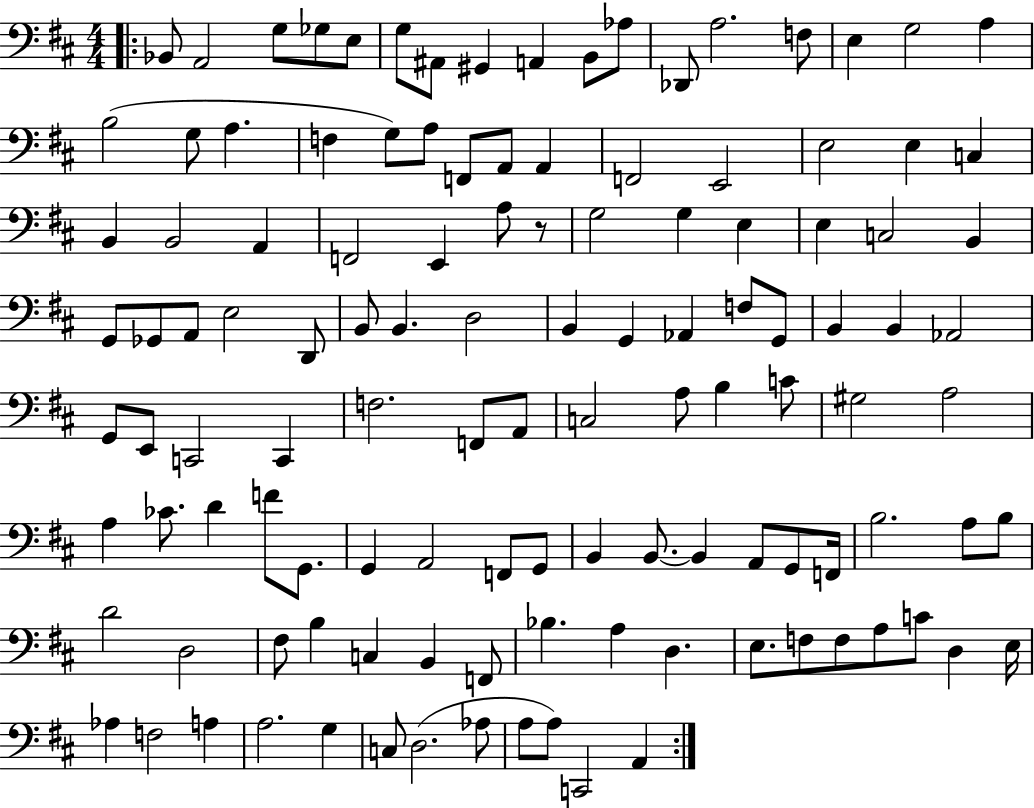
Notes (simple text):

Bb2/e A2/h G3/e Gb3/e E3/e G3/e A#2/e G#2/q A2/q B2/e Ab3/e Db2/e A3/h. F3/e E3/q G3/h A3/q B3/h G3/e A3/q. F3/q G3/e A3/e F2/e A2/e A2/q F2/h E2/h E3/h E3/q C3/q B2/q B2/h A2/q F2/h E2/q A3/e R/e G3/h G3/q E3/q E3/q C3/h B2/q G2/e Gb2/e A2/e E3/h D2/e B2/e B2/q. D3/h B2/q G2/q Ab2/q F3/e G2/e B2/q B2/q Ab2/h G2/e E2/e C2/h C2/q F3/h. F2/e A2/e C3/h A3/e B3/q C4/e G#3/h A3/h A3/q Cb4/e. D4/q F4/e G2/e. G2/q A2/h F2/e G2/e B2/q B2/e. B2/q A2/e G2/e F2/s B3/h. A3/e B3/e D4/h D3/h F#3/e B3/q C3/q B2/q F2/e Bb3/q. A3/q D3/q. E3/e. F3/e F3/e A3/e C4/e D3/q E3/s Ab3/q F3/h A3/q A3/h. G3/q C3/e D3/h. Ab3/e A3/e A3/e C2/h A2/q